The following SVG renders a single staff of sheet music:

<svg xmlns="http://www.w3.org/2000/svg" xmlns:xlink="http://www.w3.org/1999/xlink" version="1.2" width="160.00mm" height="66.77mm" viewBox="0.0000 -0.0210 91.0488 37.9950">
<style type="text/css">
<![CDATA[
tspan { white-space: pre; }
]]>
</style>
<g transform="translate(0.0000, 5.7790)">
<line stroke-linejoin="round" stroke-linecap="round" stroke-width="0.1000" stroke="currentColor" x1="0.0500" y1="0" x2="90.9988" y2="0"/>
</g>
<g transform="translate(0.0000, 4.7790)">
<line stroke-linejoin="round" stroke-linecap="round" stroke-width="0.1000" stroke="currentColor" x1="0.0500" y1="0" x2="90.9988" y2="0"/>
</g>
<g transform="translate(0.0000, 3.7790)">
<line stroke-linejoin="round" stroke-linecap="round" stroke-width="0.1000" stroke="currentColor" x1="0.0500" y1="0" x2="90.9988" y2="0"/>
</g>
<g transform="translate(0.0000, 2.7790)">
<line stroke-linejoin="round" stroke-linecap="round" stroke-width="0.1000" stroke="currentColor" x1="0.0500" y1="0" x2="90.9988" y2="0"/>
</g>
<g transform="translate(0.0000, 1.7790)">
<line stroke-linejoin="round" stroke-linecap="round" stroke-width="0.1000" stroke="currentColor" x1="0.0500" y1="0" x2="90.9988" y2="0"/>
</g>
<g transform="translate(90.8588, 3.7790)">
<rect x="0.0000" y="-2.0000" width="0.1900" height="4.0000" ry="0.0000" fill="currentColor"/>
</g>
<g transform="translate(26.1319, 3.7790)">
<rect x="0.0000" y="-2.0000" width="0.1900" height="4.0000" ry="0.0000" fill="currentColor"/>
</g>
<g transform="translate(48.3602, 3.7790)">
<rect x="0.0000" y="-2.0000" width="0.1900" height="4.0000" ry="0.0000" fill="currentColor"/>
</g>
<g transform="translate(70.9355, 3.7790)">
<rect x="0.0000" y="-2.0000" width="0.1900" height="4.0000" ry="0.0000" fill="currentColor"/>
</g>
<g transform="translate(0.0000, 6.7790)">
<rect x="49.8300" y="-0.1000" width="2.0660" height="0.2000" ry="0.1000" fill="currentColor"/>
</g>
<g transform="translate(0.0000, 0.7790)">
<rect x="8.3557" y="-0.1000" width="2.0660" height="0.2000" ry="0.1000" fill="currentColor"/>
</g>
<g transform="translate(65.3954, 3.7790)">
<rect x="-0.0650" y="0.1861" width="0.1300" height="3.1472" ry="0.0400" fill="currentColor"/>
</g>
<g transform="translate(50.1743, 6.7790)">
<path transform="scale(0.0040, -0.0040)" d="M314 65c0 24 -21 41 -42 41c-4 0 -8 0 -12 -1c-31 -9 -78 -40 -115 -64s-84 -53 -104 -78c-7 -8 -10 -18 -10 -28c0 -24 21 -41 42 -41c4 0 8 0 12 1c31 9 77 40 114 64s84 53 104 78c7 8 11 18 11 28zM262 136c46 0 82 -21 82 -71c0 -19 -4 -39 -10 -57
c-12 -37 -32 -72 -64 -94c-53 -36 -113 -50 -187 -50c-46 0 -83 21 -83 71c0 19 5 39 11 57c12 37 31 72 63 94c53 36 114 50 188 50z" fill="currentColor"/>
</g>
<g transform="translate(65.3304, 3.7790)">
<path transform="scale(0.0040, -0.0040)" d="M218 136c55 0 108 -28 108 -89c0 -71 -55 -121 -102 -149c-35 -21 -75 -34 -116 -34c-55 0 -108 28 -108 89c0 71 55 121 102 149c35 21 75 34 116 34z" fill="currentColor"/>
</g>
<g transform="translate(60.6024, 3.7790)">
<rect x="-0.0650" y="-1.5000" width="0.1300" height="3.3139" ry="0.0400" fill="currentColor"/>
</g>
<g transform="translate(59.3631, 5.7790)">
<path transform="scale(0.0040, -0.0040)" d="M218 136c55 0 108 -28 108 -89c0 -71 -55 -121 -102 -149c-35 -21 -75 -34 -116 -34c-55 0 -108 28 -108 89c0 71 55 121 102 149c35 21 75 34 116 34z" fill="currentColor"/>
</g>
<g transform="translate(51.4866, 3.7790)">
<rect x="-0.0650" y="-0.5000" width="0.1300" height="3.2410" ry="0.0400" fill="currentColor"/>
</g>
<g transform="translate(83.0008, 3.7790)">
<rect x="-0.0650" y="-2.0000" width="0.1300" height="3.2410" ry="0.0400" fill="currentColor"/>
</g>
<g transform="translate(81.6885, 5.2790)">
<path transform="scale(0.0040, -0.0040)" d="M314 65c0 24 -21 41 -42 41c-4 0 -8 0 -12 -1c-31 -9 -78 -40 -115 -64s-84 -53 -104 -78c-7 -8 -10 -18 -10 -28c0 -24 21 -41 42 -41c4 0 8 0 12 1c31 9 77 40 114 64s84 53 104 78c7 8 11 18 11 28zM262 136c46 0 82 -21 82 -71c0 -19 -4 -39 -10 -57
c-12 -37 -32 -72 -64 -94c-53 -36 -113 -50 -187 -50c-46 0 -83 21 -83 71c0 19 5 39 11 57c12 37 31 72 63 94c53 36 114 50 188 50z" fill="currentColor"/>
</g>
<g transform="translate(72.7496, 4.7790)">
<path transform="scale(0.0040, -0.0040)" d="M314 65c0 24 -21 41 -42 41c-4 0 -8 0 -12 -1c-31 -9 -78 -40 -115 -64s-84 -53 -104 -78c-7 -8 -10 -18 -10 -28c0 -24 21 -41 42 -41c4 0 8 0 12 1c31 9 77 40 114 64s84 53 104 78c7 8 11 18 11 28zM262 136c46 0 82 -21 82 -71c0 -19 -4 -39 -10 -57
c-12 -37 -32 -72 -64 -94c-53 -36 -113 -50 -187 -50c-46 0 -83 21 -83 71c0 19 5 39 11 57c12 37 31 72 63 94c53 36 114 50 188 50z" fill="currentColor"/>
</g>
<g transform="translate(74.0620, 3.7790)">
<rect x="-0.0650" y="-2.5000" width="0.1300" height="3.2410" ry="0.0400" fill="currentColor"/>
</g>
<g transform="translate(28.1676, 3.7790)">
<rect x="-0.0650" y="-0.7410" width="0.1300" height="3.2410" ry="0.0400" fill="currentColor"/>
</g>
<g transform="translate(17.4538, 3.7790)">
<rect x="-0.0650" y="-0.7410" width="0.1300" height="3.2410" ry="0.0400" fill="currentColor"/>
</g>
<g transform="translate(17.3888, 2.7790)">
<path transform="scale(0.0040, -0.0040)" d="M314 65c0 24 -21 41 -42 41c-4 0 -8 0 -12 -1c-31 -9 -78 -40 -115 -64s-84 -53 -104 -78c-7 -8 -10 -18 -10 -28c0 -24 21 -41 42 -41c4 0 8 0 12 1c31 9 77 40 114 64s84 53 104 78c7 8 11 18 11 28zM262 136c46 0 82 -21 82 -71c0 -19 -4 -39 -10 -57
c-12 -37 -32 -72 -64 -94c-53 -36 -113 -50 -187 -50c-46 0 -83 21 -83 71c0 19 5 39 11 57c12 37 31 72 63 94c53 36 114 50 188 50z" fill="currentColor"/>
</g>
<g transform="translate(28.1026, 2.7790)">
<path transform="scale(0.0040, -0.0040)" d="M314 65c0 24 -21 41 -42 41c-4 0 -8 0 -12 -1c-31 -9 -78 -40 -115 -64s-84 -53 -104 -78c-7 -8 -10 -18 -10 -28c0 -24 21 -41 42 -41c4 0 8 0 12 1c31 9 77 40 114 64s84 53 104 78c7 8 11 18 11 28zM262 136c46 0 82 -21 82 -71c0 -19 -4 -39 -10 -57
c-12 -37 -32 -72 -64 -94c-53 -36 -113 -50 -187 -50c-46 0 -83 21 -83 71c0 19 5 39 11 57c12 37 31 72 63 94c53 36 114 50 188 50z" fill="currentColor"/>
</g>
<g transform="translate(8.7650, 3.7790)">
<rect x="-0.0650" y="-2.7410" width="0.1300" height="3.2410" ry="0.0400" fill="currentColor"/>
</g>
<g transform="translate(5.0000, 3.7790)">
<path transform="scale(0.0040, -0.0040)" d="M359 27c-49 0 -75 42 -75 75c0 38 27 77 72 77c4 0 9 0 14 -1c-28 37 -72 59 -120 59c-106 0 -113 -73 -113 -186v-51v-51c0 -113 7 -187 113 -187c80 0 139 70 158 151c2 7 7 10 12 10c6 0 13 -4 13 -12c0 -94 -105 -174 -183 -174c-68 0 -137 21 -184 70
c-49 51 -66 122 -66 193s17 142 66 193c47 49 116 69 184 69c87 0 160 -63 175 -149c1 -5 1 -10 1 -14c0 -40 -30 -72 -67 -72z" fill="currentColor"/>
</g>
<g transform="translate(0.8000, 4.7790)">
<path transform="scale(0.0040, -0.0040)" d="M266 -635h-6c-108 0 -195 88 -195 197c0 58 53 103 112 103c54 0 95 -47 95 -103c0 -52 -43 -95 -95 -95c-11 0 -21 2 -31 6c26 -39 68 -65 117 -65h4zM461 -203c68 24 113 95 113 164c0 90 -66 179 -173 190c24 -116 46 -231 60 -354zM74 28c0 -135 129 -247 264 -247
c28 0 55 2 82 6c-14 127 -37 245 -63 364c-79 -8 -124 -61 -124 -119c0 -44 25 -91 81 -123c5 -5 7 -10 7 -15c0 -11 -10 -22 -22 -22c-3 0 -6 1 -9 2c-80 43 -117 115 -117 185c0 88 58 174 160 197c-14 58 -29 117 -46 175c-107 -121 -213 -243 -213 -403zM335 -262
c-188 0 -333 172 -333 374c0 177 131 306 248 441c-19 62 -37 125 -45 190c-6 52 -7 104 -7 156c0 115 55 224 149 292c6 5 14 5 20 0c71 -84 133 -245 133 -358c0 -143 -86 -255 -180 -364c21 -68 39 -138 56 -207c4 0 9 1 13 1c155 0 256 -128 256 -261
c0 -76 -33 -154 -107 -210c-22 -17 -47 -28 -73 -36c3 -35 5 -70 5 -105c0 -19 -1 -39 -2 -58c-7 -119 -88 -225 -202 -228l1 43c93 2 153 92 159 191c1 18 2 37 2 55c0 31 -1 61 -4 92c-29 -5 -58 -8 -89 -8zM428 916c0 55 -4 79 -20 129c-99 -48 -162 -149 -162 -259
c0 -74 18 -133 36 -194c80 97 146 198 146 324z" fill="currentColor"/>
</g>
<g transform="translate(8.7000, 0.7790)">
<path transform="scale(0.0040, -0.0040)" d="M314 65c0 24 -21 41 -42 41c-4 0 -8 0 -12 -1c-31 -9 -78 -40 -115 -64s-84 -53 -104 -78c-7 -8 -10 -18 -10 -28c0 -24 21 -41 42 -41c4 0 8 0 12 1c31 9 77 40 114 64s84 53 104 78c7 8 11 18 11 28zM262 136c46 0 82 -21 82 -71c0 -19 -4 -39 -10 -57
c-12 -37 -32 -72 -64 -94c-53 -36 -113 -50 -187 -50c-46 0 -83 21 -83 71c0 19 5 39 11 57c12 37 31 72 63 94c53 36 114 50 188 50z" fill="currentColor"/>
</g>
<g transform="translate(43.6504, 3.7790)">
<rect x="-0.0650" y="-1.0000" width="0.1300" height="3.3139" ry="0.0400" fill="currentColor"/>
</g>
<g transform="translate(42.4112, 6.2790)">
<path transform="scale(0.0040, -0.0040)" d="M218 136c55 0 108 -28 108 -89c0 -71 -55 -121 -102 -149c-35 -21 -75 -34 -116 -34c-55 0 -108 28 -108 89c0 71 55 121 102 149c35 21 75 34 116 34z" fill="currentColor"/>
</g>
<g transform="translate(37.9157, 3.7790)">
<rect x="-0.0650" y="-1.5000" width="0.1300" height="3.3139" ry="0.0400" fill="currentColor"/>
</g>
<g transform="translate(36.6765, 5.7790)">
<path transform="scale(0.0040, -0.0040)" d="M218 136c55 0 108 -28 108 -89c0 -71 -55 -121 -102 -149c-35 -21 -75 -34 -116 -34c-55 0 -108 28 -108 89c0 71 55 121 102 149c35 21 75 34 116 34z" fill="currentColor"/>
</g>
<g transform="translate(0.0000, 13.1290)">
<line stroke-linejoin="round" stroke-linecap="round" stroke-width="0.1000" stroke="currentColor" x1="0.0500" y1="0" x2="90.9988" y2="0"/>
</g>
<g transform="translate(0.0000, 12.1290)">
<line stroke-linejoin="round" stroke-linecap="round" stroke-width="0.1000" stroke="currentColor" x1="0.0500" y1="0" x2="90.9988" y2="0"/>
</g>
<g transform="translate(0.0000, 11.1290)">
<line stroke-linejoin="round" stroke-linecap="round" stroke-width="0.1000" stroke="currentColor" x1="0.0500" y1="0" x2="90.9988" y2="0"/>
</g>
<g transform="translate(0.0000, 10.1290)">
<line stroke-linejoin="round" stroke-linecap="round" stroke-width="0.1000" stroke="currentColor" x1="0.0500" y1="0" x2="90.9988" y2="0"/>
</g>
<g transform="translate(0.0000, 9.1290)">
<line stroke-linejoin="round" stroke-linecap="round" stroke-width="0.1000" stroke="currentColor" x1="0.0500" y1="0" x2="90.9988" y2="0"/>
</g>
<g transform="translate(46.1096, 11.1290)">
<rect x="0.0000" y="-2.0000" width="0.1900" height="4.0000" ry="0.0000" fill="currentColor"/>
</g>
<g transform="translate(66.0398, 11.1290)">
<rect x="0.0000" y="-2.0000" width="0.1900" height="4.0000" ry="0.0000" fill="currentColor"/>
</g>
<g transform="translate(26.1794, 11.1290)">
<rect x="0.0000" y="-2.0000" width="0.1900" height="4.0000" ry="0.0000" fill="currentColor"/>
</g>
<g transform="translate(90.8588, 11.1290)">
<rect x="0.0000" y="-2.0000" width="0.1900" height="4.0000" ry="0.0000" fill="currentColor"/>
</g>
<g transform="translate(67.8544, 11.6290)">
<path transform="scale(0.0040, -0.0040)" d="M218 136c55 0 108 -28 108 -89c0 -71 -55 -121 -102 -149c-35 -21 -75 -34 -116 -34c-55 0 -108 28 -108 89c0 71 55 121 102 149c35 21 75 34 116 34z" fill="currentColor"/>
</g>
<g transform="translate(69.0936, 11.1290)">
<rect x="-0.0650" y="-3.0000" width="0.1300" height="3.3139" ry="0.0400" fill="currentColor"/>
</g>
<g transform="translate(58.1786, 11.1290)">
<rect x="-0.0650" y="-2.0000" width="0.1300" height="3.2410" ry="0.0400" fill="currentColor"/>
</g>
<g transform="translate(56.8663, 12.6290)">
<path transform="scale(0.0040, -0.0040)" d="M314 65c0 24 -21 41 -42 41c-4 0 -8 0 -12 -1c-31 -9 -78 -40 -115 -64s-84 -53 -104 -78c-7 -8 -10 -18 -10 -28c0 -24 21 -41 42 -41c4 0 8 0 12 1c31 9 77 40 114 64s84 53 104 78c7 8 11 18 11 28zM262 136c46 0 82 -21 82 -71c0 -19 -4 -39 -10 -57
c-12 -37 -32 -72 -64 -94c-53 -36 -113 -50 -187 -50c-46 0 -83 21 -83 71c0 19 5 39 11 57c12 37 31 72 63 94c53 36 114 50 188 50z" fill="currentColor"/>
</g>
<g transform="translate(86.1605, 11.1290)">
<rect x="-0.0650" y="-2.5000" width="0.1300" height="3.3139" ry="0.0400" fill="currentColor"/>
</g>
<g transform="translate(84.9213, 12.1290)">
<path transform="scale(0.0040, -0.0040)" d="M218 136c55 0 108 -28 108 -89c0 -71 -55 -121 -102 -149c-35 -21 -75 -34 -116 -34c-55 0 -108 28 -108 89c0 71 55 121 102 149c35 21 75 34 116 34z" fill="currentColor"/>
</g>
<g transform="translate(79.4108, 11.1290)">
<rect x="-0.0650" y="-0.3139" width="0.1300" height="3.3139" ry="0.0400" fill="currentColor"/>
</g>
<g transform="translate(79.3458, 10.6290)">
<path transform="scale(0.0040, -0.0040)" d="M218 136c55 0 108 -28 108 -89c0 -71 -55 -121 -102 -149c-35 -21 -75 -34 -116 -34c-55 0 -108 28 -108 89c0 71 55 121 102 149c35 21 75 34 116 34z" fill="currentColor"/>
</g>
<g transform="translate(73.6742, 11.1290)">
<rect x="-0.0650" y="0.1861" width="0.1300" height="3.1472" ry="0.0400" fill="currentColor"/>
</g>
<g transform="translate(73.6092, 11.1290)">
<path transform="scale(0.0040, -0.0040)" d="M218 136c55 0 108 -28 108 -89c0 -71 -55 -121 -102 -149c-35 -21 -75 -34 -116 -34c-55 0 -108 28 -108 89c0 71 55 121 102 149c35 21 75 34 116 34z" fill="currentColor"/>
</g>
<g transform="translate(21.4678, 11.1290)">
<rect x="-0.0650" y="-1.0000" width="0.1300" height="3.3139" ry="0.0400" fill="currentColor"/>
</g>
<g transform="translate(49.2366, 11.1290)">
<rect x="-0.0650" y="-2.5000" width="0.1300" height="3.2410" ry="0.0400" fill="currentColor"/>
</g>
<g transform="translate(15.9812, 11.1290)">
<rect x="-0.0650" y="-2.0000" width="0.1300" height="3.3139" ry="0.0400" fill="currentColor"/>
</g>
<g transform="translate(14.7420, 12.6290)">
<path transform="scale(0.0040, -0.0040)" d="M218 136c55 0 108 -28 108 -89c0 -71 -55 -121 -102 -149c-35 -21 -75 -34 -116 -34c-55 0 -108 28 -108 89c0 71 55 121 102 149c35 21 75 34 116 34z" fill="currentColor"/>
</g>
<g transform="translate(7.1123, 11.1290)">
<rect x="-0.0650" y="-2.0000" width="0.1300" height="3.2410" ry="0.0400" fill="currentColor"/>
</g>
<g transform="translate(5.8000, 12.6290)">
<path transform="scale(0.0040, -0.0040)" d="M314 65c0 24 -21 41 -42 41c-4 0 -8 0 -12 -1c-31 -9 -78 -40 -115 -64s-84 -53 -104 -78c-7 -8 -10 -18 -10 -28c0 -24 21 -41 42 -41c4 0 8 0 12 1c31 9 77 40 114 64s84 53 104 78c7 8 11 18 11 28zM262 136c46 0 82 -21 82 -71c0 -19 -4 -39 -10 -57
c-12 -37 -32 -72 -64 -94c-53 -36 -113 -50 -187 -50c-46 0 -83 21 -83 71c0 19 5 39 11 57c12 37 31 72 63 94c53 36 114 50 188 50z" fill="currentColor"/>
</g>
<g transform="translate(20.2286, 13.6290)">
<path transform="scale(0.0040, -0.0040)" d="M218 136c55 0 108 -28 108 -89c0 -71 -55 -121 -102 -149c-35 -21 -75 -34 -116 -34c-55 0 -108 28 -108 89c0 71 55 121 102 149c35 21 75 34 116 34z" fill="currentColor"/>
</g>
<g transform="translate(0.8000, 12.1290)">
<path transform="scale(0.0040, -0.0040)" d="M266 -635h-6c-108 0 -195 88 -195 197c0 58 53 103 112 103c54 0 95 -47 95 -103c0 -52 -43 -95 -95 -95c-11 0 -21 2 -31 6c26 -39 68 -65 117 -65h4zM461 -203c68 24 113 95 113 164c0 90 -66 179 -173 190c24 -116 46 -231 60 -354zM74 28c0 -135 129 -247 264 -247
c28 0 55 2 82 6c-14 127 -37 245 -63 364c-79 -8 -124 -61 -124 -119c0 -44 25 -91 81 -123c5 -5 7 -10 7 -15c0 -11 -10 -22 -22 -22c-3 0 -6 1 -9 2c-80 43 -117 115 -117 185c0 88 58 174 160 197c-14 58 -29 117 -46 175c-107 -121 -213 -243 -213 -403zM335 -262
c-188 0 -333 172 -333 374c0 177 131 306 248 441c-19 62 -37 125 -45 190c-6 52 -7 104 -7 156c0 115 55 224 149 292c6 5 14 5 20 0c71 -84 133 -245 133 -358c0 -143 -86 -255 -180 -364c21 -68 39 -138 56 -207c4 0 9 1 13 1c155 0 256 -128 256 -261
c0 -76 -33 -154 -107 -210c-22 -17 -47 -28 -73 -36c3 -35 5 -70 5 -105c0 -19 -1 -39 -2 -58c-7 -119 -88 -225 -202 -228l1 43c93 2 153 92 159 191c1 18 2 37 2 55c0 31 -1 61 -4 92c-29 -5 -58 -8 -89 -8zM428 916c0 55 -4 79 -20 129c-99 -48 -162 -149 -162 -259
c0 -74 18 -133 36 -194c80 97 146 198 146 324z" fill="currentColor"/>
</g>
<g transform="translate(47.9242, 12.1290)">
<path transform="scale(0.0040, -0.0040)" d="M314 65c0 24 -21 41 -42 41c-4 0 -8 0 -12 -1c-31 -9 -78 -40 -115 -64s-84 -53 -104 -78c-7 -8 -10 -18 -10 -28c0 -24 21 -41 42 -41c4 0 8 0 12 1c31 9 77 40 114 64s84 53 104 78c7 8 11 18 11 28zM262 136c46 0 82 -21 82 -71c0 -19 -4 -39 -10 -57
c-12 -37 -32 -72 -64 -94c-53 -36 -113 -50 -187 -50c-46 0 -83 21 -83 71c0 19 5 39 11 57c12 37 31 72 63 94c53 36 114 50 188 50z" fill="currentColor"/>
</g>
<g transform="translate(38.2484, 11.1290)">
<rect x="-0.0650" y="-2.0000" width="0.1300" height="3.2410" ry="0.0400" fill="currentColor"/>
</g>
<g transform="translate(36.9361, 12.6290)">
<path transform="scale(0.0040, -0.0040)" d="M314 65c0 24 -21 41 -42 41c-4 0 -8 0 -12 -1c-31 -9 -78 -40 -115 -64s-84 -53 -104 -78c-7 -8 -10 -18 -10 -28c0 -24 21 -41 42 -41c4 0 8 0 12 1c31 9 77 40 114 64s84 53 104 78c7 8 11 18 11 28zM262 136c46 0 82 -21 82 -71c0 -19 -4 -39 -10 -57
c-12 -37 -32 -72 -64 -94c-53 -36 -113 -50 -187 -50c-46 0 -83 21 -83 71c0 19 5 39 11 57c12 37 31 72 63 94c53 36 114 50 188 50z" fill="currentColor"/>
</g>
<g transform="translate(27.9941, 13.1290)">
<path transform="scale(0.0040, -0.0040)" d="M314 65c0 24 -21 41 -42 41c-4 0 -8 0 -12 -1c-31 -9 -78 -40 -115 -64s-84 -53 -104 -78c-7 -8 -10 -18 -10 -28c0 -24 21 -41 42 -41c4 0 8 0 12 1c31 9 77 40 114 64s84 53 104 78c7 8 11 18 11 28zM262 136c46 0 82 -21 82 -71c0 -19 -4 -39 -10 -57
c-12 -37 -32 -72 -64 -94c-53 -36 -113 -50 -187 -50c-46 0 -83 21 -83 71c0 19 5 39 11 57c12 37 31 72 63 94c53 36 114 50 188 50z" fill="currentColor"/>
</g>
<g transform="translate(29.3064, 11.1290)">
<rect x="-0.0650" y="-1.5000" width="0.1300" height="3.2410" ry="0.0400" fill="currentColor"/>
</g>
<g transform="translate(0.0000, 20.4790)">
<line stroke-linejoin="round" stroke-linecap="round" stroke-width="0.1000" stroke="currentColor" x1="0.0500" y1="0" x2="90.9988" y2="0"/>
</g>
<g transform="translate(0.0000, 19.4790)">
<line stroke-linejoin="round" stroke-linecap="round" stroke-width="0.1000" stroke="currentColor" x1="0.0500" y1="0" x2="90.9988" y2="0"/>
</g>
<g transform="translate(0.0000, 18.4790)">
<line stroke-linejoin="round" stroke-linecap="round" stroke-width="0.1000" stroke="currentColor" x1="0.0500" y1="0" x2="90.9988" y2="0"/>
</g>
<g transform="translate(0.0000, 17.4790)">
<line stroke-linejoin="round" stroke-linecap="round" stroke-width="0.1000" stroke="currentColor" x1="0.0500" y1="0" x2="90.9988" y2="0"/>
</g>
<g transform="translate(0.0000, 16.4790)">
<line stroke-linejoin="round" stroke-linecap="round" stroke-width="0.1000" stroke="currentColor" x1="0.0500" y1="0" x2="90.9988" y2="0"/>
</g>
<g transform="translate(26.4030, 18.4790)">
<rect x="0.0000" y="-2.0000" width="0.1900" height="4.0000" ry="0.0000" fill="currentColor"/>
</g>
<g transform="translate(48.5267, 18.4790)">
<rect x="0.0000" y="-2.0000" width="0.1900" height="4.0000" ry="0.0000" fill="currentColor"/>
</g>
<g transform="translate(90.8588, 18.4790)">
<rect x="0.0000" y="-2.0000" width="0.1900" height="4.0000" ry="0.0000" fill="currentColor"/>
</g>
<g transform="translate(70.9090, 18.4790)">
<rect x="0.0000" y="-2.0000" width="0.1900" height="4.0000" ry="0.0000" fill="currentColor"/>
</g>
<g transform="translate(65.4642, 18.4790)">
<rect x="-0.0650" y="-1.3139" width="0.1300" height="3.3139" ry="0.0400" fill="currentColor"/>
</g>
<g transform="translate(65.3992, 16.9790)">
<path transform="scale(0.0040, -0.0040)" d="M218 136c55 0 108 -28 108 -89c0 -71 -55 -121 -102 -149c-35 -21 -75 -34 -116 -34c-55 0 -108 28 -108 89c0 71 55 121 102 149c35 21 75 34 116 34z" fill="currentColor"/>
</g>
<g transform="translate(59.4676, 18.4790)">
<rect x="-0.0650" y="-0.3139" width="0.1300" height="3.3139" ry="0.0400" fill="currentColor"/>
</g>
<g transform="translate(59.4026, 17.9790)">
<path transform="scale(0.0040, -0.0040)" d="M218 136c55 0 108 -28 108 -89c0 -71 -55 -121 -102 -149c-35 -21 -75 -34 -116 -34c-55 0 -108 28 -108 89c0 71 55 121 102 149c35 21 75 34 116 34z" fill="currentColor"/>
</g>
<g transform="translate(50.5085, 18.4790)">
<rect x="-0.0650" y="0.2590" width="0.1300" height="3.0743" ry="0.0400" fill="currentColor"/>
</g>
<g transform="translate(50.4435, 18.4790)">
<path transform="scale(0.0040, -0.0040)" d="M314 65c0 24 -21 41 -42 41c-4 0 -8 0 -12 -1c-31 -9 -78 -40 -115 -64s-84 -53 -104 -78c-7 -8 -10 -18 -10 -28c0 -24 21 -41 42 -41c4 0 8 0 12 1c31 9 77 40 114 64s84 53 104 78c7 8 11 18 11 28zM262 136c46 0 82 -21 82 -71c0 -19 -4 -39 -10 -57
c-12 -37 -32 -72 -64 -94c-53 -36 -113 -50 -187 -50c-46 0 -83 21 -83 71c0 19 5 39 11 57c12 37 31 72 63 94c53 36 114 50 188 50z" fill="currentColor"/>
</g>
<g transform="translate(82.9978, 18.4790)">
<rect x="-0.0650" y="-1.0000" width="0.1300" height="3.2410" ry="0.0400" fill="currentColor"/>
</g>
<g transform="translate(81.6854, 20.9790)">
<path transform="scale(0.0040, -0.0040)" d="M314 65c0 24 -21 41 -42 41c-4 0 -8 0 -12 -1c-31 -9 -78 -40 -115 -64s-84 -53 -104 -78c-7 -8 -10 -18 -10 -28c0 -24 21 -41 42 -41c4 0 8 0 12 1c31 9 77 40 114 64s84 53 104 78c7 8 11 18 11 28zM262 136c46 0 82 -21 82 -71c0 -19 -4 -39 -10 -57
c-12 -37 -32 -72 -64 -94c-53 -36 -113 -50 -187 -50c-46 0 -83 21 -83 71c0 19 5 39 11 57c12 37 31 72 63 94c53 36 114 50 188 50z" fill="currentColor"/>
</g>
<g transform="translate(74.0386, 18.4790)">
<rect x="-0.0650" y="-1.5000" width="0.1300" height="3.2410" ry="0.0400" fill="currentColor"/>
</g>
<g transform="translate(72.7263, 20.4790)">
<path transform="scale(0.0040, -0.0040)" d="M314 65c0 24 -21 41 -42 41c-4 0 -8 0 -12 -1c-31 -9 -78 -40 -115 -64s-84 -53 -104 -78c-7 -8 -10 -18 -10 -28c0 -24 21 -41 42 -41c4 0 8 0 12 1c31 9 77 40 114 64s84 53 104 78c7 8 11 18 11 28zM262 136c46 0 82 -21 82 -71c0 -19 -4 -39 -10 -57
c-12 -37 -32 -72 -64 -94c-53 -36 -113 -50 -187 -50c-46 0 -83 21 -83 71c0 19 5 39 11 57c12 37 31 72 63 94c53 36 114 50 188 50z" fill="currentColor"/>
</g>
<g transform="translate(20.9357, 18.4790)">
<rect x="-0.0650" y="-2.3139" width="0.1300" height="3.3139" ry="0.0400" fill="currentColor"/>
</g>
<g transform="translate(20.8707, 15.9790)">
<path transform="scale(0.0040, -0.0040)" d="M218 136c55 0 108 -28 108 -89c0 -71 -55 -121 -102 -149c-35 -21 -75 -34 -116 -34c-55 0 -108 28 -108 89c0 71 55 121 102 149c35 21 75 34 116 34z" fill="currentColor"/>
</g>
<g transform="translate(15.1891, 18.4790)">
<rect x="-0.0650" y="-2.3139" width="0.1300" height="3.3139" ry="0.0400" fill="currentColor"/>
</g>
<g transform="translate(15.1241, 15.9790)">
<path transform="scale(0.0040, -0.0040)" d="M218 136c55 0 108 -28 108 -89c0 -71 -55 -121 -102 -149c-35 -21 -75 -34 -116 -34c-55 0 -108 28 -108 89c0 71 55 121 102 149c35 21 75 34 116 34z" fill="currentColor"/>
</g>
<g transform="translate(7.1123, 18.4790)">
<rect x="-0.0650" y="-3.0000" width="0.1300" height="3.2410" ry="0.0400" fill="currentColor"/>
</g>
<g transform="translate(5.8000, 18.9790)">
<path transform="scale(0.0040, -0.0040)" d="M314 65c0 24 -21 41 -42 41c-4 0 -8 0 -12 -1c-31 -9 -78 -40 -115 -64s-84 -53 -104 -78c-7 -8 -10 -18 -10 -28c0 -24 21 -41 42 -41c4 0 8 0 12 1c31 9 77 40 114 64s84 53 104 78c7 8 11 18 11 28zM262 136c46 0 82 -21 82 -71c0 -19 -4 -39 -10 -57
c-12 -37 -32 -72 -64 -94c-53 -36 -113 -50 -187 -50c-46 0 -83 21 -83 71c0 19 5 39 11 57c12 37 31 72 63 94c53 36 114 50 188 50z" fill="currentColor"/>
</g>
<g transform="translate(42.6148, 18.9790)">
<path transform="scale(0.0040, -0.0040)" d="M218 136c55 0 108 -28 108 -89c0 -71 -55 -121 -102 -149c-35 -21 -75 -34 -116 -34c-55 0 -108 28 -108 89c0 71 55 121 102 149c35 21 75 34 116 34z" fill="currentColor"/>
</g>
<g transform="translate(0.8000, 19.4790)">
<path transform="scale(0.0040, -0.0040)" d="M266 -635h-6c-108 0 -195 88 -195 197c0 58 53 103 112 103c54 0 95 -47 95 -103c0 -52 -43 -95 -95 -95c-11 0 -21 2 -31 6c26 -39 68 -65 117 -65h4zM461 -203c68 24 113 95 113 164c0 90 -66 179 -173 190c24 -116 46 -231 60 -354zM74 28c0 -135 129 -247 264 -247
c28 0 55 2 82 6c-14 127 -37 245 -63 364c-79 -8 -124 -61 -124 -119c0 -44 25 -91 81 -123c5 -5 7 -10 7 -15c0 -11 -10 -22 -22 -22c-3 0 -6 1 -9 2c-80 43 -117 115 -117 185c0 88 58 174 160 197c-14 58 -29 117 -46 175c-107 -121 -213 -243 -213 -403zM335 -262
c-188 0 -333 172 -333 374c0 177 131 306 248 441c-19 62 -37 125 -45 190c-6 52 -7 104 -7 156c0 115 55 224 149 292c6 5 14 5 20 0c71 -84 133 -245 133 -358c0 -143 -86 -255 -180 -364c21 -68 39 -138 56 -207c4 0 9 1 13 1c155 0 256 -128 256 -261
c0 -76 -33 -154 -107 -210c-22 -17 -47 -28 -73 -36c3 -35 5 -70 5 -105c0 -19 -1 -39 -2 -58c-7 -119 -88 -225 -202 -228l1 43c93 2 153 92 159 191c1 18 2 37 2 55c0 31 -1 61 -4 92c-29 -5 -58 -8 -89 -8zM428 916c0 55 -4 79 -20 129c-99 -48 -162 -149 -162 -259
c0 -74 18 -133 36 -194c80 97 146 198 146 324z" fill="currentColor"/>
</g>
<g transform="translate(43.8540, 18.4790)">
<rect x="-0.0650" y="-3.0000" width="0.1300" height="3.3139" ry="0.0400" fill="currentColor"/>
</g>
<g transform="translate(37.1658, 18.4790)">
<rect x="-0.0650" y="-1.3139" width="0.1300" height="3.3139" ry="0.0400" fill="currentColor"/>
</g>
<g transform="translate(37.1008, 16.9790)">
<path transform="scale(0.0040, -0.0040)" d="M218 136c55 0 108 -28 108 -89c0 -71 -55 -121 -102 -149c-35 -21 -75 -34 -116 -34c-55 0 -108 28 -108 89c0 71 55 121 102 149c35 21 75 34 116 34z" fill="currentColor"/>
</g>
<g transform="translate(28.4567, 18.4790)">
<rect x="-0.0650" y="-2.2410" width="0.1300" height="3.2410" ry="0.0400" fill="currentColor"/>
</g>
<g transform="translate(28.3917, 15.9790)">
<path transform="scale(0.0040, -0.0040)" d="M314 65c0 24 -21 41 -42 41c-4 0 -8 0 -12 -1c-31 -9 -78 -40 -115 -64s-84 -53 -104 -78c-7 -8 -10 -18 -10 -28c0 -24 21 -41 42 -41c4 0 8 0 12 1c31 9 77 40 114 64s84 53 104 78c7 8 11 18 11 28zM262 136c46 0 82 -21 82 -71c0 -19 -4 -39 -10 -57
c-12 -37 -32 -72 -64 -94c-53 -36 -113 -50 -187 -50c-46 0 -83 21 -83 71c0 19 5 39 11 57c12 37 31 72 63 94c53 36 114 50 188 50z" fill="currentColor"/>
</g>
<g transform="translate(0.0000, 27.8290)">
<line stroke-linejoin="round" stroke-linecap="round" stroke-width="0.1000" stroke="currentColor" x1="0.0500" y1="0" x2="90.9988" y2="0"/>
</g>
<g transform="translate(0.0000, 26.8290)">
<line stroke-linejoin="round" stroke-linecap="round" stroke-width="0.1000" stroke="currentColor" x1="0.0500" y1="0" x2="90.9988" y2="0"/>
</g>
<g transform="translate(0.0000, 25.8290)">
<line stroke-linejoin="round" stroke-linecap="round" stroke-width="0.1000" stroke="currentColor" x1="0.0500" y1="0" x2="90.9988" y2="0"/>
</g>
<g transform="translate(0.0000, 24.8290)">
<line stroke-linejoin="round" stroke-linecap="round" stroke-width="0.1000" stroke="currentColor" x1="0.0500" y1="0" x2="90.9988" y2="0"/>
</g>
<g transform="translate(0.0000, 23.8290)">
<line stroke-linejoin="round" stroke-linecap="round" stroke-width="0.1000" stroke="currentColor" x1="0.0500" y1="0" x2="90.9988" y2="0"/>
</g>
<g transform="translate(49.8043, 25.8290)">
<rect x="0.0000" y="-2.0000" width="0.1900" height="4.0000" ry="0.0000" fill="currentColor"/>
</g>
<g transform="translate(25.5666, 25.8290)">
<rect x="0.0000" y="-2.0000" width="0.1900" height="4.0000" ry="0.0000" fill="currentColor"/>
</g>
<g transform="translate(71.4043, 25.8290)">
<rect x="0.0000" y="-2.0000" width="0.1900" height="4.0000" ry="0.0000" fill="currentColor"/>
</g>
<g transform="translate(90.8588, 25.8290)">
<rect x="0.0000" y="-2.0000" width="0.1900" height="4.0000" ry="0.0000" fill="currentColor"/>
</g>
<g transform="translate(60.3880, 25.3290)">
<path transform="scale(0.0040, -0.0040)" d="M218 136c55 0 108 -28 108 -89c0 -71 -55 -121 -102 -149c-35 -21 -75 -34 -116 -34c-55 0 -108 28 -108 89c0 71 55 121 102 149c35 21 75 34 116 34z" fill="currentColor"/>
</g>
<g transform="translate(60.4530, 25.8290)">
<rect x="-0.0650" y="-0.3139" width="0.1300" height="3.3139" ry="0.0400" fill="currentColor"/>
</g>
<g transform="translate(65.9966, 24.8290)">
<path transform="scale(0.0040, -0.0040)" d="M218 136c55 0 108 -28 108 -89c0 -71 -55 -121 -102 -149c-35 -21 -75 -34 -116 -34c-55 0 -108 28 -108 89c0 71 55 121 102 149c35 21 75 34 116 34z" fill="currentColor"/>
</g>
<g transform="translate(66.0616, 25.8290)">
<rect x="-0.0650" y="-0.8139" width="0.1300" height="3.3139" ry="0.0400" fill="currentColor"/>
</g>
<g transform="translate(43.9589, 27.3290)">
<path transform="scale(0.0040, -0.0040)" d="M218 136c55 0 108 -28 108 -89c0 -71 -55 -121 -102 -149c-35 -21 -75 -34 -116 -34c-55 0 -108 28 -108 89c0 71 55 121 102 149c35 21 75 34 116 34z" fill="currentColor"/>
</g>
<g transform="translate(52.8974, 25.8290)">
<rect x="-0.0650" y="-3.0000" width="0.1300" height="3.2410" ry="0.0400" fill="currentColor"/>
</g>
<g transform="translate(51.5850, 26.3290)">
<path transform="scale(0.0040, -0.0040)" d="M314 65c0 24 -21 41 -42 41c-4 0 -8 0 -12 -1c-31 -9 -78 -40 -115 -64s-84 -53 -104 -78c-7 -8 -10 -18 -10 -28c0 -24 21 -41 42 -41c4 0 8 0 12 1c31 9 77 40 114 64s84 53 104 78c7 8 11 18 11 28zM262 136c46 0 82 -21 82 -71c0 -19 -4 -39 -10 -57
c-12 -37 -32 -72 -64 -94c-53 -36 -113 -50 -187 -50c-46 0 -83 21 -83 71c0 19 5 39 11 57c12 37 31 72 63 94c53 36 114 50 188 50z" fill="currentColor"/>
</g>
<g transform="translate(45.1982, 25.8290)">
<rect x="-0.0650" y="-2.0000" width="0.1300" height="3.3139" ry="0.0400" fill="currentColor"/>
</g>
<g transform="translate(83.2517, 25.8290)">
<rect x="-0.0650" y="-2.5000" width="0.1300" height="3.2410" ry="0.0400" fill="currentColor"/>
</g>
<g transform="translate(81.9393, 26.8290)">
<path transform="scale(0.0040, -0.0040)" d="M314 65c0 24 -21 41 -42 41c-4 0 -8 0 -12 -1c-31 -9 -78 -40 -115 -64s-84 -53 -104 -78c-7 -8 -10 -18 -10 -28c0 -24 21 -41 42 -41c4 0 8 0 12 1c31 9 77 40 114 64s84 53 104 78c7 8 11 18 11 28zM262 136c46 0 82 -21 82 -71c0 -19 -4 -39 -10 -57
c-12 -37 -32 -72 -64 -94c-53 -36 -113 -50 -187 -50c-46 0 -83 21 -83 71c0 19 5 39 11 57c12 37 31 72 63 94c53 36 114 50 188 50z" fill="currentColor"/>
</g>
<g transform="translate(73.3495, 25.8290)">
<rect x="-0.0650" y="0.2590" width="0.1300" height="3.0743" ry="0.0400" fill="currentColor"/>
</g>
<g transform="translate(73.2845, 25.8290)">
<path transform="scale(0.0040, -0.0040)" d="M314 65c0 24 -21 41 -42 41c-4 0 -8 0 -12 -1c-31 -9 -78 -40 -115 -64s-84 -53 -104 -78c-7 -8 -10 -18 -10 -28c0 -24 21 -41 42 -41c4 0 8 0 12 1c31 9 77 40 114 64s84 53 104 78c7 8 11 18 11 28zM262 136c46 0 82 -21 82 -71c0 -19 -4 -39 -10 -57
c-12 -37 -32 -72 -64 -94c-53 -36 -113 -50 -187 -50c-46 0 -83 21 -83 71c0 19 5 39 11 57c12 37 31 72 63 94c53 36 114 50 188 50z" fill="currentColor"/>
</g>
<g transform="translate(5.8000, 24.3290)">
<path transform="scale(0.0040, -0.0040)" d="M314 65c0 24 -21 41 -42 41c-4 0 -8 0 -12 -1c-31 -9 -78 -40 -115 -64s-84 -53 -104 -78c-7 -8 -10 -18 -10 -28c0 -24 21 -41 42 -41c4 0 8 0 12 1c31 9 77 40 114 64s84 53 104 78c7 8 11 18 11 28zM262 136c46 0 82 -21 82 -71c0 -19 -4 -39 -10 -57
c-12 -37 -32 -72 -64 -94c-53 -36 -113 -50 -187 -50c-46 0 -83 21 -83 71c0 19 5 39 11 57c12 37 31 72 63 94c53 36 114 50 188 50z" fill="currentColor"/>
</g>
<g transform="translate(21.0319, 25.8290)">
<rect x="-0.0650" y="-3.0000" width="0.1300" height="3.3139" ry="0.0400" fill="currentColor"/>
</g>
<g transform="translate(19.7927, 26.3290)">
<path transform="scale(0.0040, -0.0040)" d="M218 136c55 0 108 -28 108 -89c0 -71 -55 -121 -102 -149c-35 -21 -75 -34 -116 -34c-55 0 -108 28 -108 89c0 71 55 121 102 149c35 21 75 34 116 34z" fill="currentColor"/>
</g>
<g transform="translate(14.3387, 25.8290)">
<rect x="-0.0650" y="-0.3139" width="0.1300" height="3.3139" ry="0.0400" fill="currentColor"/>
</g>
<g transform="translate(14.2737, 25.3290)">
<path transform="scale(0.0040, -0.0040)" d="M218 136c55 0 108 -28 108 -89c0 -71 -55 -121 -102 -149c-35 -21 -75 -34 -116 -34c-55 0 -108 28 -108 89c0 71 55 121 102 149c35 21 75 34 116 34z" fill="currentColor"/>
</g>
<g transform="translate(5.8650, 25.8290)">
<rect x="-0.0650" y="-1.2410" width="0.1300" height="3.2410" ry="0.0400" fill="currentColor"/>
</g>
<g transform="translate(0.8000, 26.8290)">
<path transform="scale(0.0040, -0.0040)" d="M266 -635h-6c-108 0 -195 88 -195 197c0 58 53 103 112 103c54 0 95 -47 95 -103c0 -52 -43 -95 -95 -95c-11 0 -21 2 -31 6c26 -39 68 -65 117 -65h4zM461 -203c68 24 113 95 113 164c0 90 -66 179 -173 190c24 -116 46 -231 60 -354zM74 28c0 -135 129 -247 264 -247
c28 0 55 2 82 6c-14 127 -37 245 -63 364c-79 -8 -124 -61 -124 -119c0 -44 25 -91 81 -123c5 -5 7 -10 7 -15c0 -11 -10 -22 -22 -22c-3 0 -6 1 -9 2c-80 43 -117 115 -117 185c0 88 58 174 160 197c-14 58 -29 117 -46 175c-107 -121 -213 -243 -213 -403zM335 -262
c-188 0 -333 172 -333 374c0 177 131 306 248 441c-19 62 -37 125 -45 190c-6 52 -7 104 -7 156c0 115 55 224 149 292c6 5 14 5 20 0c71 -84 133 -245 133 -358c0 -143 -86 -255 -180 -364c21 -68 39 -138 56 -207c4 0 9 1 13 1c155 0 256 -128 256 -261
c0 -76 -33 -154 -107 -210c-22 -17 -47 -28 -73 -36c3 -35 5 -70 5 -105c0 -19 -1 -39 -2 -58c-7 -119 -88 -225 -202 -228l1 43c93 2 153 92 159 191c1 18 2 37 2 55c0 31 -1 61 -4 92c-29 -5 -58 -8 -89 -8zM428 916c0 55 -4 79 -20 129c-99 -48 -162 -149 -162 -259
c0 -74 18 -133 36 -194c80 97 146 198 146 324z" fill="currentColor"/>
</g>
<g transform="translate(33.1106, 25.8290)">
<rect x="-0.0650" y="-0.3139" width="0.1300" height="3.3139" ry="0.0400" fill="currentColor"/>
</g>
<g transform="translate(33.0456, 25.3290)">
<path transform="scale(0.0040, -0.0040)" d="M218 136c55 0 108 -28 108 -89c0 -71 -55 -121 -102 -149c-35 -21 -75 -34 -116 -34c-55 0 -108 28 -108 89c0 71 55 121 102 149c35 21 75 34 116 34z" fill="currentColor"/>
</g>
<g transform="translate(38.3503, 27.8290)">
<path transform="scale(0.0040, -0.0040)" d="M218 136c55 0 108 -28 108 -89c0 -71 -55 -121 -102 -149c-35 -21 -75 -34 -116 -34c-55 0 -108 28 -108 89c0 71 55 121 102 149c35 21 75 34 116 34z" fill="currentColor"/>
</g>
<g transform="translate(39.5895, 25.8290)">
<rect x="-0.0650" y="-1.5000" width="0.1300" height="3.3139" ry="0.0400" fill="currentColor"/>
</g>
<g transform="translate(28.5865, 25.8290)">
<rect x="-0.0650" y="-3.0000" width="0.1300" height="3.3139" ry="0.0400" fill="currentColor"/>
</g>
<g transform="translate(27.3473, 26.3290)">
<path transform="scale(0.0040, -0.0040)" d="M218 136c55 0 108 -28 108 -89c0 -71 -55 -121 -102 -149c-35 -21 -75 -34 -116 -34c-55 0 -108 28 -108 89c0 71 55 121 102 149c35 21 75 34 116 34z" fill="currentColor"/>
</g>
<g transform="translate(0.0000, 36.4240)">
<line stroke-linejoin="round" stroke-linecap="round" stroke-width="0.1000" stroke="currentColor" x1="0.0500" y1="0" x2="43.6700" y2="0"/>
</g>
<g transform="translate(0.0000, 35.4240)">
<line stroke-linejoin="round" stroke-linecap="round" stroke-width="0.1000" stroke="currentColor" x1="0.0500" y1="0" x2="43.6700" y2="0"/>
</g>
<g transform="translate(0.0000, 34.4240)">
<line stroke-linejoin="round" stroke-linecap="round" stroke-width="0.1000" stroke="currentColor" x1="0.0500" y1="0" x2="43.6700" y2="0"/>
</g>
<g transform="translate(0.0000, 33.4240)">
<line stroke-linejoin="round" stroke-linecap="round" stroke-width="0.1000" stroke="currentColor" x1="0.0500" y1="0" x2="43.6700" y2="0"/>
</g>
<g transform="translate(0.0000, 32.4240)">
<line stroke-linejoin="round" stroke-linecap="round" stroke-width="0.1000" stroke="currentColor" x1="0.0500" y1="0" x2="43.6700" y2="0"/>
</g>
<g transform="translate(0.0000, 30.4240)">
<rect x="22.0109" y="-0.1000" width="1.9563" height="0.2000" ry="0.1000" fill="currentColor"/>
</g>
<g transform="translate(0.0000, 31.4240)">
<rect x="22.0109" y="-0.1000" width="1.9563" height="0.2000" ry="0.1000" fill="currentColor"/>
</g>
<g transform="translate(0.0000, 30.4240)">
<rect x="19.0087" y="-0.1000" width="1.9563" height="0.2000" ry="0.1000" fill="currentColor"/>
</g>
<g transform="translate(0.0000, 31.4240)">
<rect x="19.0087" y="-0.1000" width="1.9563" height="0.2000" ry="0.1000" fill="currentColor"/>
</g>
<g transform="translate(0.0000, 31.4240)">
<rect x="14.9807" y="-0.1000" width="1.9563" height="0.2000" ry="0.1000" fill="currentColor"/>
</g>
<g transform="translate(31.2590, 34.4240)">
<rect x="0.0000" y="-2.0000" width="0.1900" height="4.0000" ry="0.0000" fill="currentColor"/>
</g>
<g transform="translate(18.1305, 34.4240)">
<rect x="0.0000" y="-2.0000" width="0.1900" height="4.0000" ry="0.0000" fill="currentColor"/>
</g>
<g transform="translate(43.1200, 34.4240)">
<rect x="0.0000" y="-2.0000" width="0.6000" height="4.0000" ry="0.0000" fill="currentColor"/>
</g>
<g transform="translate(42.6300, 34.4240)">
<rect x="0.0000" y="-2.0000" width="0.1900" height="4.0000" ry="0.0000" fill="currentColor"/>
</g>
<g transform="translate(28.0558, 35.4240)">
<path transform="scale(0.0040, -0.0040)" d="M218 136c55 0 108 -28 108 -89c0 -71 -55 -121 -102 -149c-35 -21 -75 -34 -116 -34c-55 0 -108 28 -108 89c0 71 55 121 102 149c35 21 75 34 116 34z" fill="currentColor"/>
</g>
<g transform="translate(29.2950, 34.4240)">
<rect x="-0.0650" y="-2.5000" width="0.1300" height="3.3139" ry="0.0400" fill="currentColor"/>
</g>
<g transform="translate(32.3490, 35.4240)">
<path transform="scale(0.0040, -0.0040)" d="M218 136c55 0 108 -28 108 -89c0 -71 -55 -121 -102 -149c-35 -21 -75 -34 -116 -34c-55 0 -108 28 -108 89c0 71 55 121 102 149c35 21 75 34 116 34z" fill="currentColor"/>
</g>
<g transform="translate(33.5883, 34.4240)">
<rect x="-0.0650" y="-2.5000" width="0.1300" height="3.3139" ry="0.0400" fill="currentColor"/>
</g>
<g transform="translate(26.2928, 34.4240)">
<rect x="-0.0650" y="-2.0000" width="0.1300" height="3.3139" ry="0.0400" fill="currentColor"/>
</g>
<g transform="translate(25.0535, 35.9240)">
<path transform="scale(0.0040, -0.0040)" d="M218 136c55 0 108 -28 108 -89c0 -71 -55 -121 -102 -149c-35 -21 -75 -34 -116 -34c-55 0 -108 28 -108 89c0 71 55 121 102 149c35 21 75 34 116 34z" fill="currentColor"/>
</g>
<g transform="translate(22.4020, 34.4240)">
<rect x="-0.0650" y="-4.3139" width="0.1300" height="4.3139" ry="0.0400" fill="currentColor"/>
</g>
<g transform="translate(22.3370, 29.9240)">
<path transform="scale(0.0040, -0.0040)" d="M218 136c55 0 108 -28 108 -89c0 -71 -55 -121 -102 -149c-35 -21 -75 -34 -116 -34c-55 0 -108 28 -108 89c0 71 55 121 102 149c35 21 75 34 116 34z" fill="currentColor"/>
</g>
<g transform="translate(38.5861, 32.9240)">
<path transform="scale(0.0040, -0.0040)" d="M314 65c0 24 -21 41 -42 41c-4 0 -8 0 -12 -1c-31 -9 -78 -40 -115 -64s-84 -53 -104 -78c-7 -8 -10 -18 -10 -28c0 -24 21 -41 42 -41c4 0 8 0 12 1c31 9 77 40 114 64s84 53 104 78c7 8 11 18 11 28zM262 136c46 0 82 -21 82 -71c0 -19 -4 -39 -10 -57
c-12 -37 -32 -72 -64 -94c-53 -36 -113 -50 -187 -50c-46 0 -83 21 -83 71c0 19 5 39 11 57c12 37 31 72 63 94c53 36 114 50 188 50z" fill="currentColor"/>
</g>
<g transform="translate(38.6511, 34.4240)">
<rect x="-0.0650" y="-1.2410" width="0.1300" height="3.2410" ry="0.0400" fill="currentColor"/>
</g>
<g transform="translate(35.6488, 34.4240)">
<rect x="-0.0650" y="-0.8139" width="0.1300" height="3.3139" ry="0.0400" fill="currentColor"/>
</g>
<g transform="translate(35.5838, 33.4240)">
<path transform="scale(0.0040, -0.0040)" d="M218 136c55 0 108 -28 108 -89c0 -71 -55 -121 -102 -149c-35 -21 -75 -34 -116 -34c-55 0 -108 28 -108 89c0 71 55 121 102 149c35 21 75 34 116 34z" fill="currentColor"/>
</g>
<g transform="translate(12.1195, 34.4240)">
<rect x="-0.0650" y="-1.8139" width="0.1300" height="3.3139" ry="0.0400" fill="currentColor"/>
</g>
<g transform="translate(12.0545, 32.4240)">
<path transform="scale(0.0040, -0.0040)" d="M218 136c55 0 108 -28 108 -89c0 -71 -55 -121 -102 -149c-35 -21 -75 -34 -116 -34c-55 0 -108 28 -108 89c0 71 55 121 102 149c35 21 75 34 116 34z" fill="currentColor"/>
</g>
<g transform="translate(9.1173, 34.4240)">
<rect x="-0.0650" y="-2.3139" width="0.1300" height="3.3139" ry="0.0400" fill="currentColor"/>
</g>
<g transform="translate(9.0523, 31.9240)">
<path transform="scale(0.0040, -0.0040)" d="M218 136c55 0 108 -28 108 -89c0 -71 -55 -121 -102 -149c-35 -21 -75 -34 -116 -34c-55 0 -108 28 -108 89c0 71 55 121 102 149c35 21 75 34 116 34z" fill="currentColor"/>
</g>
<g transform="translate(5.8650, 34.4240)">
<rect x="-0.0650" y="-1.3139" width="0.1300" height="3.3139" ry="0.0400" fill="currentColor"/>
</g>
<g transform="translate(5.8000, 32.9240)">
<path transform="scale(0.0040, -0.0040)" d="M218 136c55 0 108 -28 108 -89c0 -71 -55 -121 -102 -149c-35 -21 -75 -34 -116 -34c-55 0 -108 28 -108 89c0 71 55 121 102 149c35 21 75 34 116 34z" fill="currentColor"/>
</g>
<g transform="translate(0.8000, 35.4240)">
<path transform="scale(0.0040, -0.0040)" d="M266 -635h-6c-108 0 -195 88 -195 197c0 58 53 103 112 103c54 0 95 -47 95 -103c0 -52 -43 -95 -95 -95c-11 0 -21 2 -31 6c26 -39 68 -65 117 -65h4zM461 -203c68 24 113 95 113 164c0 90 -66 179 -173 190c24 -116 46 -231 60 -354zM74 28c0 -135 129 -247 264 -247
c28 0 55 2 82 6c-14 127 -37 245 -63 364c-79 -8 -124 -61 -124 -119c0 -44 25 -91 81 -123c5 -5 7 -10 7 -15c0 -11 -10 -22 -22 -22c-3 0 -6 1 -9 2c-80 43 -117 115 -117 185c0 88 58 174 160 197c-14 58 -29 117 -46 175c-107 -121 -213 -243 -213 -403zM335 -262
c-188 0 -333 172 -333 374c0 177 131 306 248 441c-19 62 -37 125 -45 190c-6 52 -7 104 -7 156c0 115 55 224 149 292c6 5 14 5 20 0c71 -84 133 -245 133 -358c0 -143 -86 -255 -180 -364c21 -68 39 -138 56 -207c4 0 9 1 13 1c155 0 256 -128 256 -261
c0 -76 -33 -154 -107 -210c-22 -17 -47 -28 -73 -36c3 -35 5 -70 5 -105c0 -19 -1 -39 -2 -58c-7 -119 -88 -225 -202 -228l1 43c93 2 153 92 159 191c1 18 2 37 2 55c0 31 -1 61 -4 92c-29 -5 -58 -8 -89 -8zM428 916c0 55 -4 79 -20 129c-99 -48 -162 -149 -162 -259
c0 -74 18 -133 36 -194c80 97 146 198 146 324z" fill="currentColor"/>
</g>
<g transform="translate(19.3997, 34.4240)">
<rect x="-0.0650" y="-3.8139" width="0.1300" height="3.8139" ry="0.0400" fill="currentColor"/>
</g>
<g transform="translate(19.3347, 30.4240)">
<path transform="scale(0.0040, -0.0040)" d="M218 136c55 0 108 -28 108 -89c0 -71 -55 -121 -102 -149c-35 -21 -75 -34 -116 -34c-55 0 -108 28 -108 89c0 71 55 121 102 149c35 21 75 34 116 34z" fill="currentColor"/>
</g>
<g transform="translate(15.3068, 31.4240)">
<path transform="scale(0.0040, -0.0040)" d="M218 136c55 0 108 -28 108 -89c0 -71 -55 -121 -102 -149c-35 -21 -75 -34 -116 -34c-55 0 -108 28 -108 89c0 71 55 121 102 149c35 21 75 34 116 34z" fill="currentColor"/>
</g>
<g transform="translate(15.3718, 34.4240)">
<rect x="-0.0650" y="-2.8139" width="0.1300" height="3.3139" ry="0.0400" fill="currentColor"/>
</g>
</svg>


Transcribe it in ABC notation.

X:1
T:
M:C
L:1/8
K:C
a4 d4 | d4 E2 D2 | C4 E2 B2 | G4 F4 |
F4 F2 D2 | E4 F4 | G4 F4 | A2 B2 c2 G2 |
A4 g2 g2 | g4 e2 A2 | B4 c2 e2 | E4 D4 |
e4 c2 A2 | A2 c2 E2 F2 | A4 c2 d2 | B4 G4 |
e2 g2 f2 a2 | c'2 d'2 F2 G2 | G2 d2 e4 |]